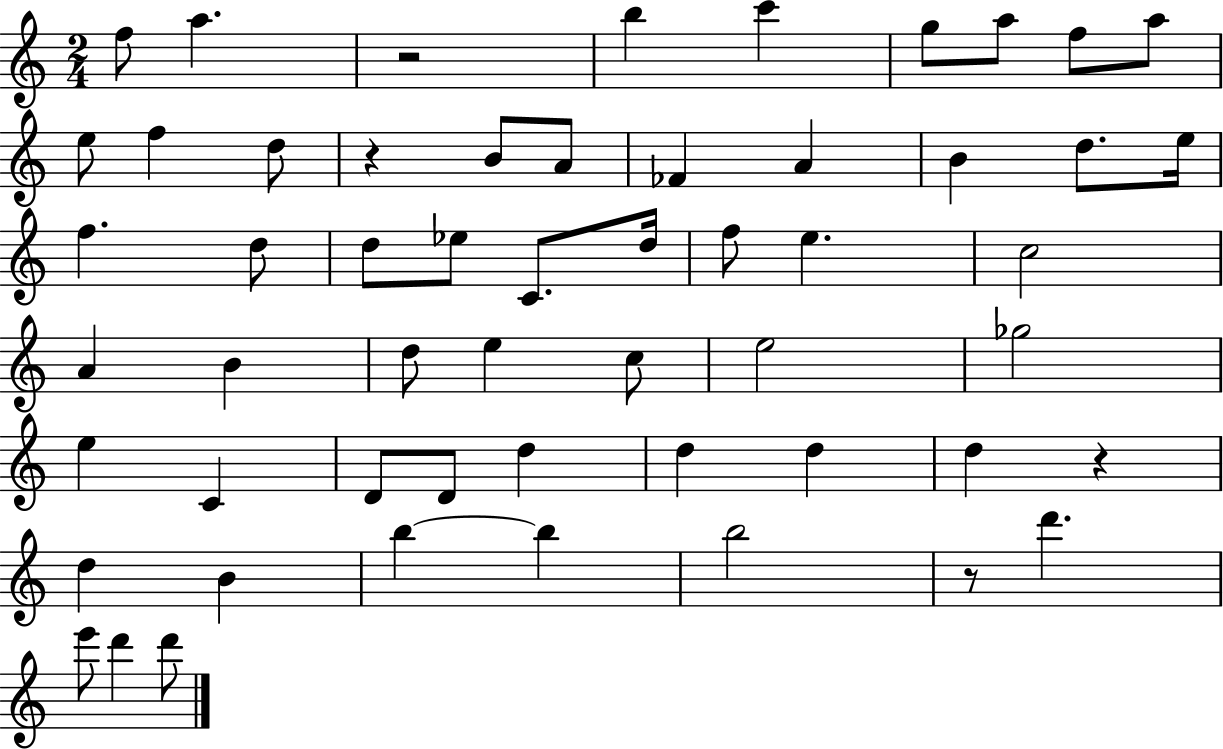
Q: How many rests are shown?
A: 4